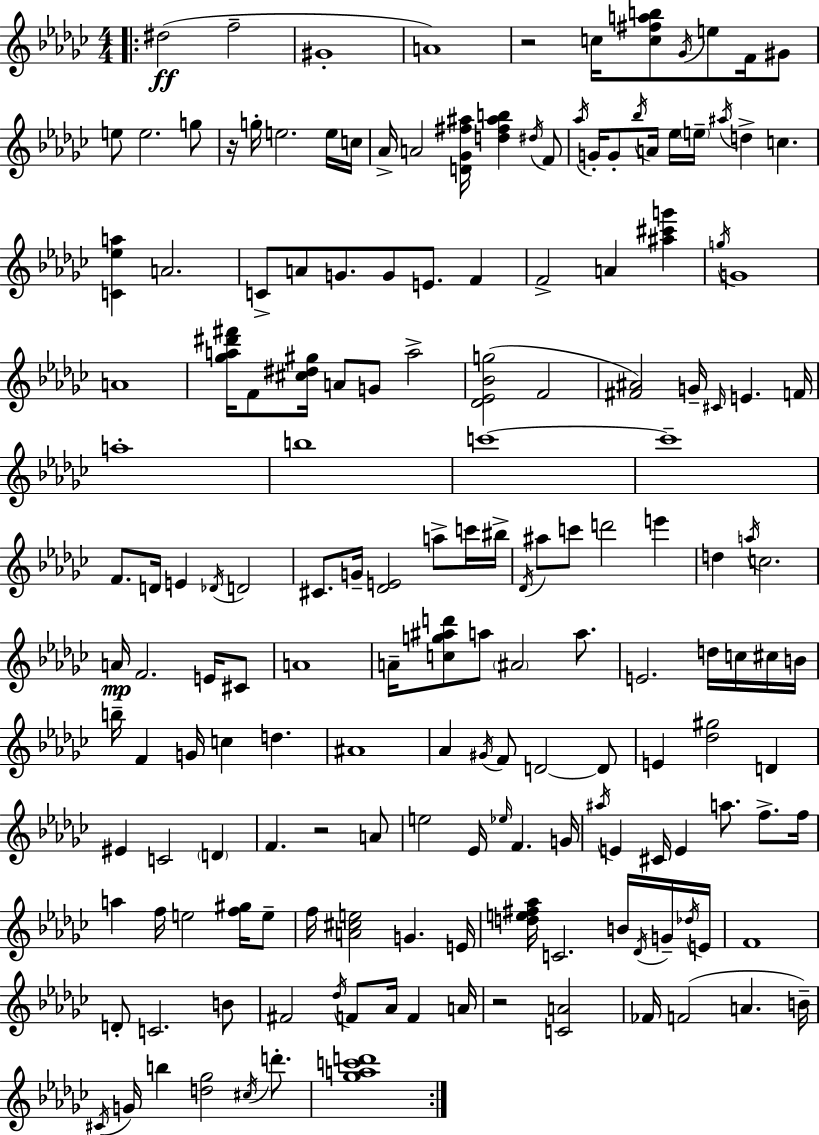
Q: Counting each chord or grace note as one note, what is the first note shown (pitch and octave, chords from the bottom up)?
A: D#5